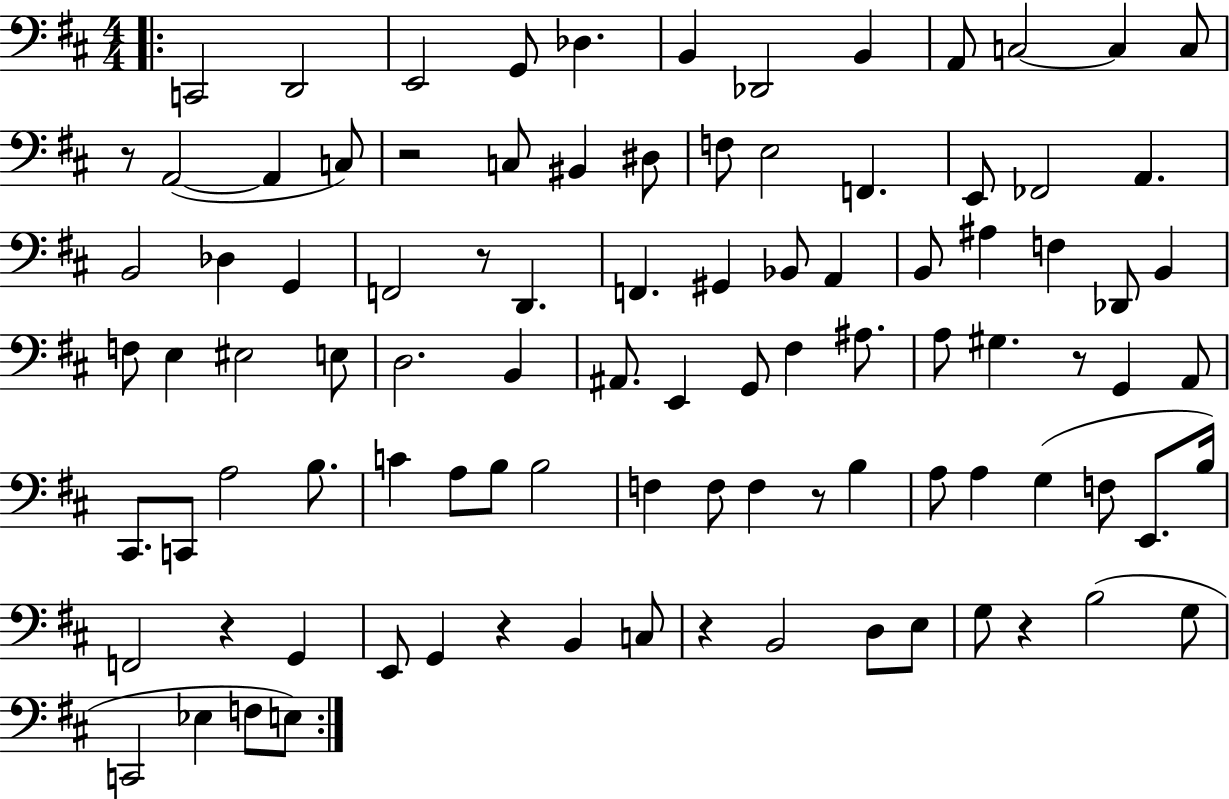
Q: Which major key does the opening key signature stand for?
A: D major